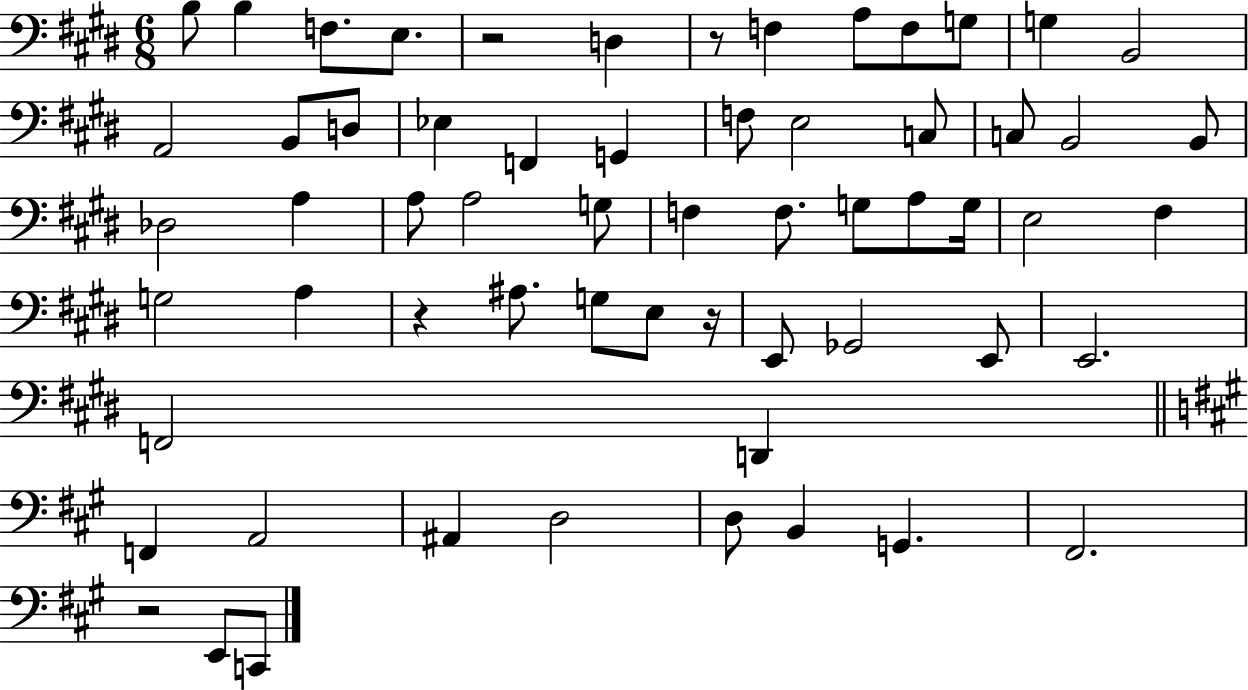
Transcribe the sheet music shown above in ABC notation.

X:1
T:
M:6/8
L:1/8
K:E clef=bass
B, B,2 =F,3/2 E,3/2 | z4 =D,2 | z =F,2 A, =F, =G, | =G,2 B,,4 |
A,,4 B,, =D, | _E,2 =F,,2 =G,,2 | =F, E,4 =C, | =C, B,,4 B,, |
_D,4 A,2 | A, A,4 =G, | =F,2 =F,3/2 =G, A, =G,/2 | E,4 F,2 |
=G,4 A,2 | z2 ^A,3/2 =G, E, z/2 | E,, _G,,4 E,, | E,,6 |
=F,,4 =D,,2 ||
K:A clef=bass
=F,,2 A,,4 | ^A,,2 D,4 | D, B,,2 =G,,3 | F,,6 |
z4 E,, =C,, |]